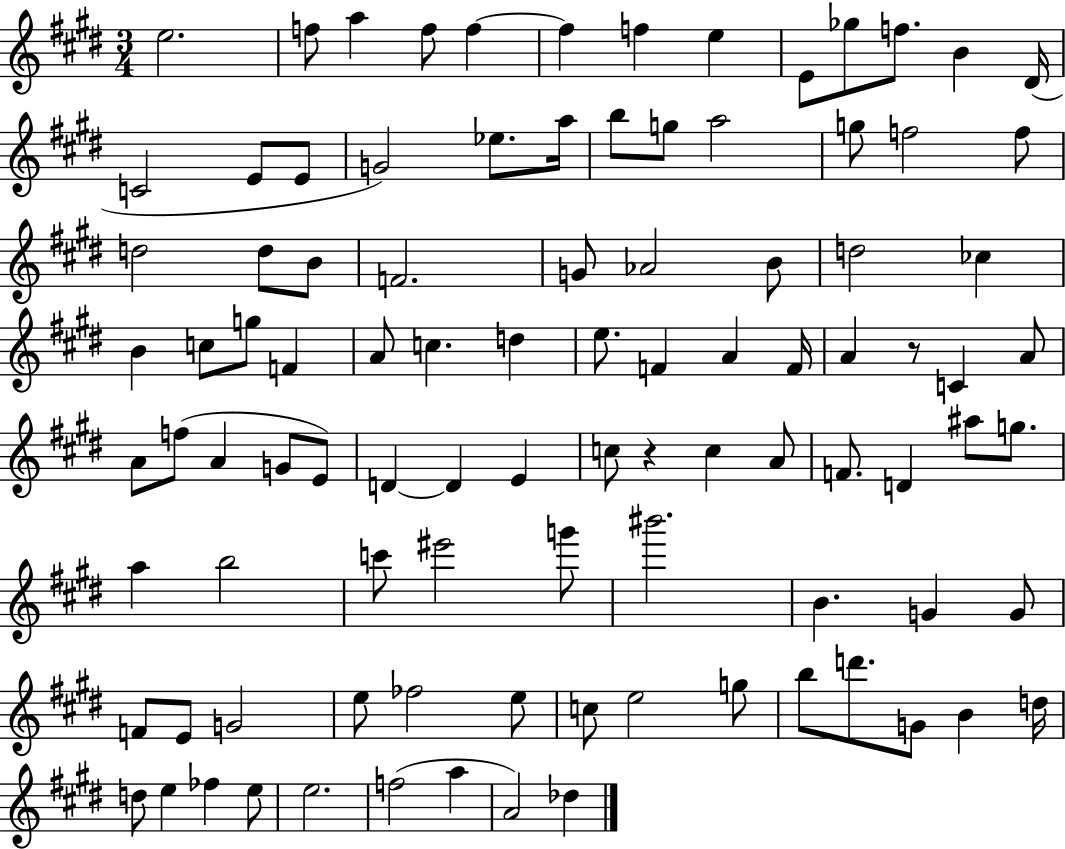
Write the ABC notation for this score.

X:1
T:
M:3/4
L:1/8
K:E
e6 | =f a2 =f =f2- | =f2 =f2 e2 | E _g =f3/2 B2 (D/2 |
=C4 E E | =G4) _e3/2 a/2 | b =g a4 | =g =f4 =f |
=d4 =d B | =F6 | =G _A4 B | =d4 _c2 |
B2 =c =g =F2 | A =c3 =d2 | e3/2 =F2 A2 =F/2 | A2 z =C2 A |
A (=f A2 =G E) | =D2- =D2 E2 | =c z2 =c2 A | =F3/2 =D2 ^a =g3/2 |
a2 b4 | =c' ^e'4 =g' | ^b'6 | B3 =G2 =G |
=F E =G4 | e _f4 e | =c e4 =g | b =d'3/2 =G B2 =d/2 |
=d e2 _f2 e | e6 | (=f4 a2 | A4) _d2 |]